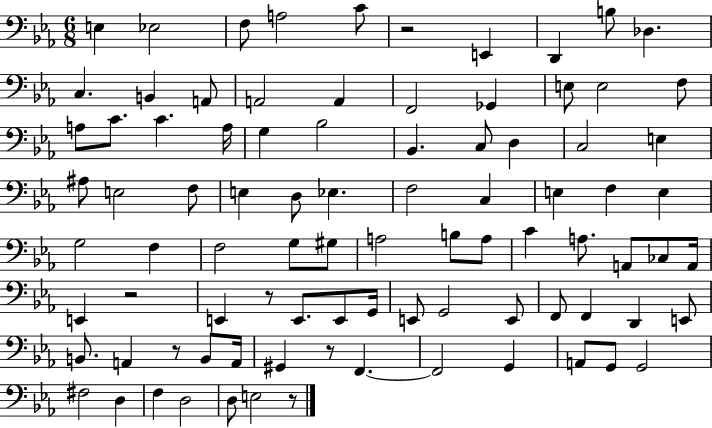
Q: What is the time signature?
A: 6/8